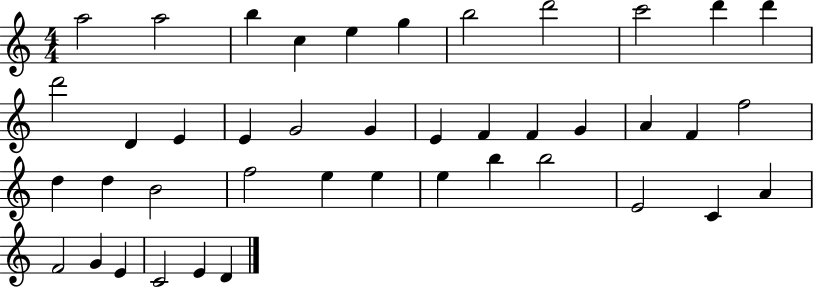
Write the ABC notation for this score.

X:1
T:
M:4/4
L:1/8
K:C
a4 a4 | b2 c2 e2 g2 | b4 d'4 | c'4 d'2 d'2 |
d'4 D2 E2 | E2 G4 G2 | E2 F2 F2 G2 | A2 F2 f4 |
d2 d2 B4 | f4 e2 e2 | e2 b2 b4 | E4 C2 A2 |
F4 G2 E2 | C4 E2 D2 |]